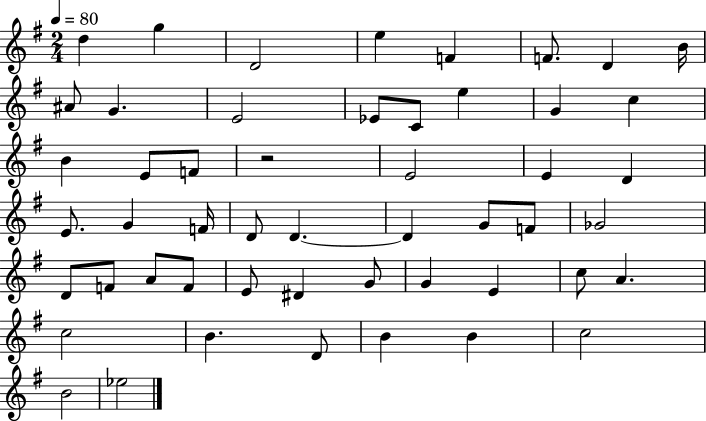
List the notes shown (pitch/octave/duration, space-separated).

D5/q G5/q D4/h E5/q F4/q F4/e. D4/q B4/s A#4/e G4/q. E4/h Eb4/e C4/e E5/q G4/q C5/q B4/q E4/e F4/e R/h E4/h E4/q D4/q E4/e. G4/q F4/s D4/e D4/q. D4/q G4/e F4/e Gb4/h D4/e F4/e A4/e F4/e E4/e D#4/q G4/e G4/q E4/q C5/e A4/q. C5/h B4/q. D4/e B4/q B4/q C5/h B4/h Eb5/h